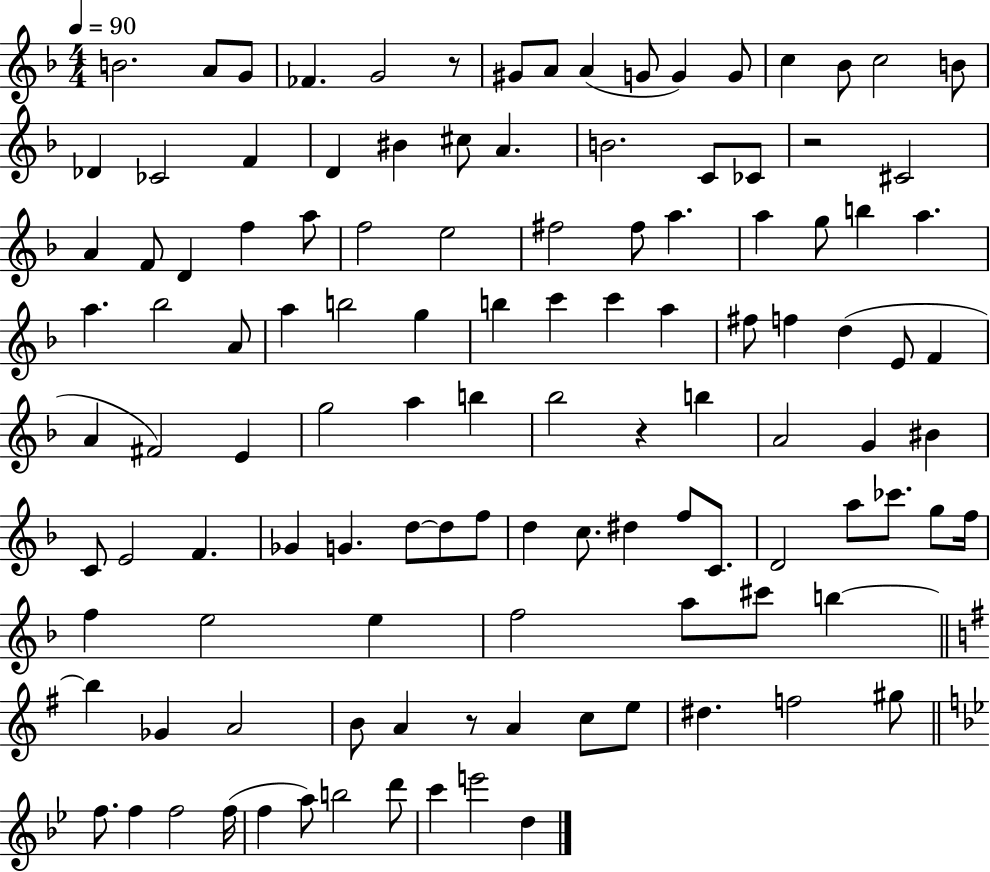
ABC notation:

X:1
T:
M:4/4
L:1/8
Q:1/4=90
K:F
=B6 A G | _F3 G4 z | ^G A (A2 =G =G2) =G | c2 B c4 =B |
_D2 _C4 F2 | D2 ^B2 ^c A3 | =B6 C _C | z4 ^C4 |
A2 F D2 f2 a | f4 e4 | ^f4 ^f a3 | a2 g =b2 a3 |
a3 b4 A | a2 =b4 g2 | =b2 c'2 c'2 a2 | ^f =f2 (d2 E =F2 |
A2 ^F4) E2 | g4 a2 =b2 | b4 z2 =b2 | A4 G2 ^B2 |
C E4 F3 | _G2 =G3 d- d f | d2 c3/2 ^d2 f C3/2 | D4 a _c'3/2 g f/2 |
f2 e4 e2 | f4 a ^c' =b2- ||
K:G
b2 _G2 A4 | B A2 z A2 c e | ^d3 =f4 ^g ||
K:Bb
f3/2 f2 f4 (f/2 | f2 a) =b4 d' | c'2 =e'4 d2 |]